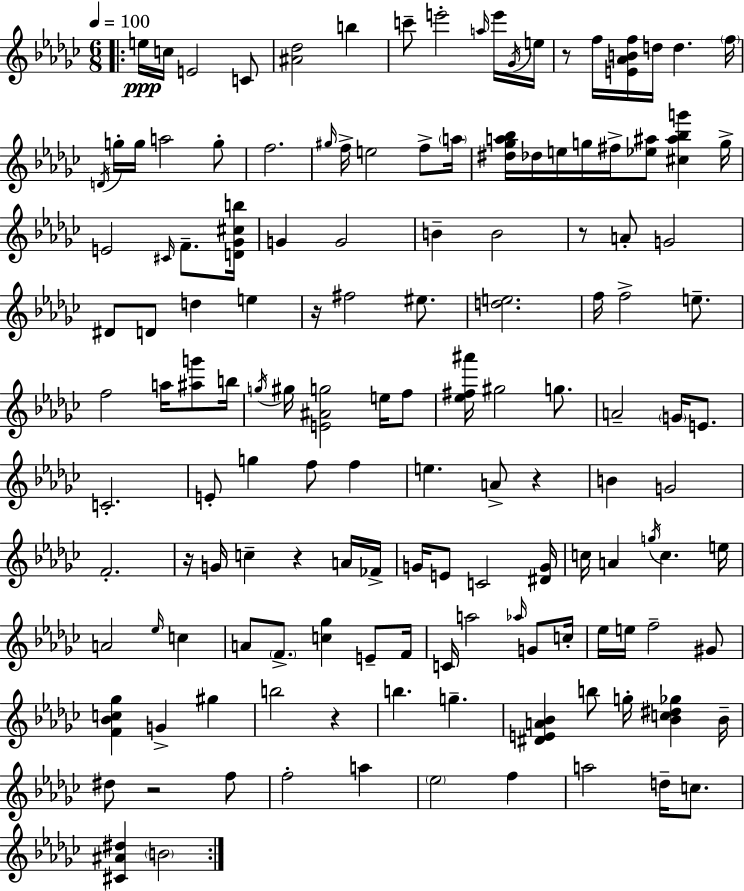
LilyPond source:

{
  \clef treble
  \numericTimeSignature
  \time 6/8
  \key ees \minor
  \tempo 4 = 100
  \repeat volta 2 { \bar ".|:" e''16\ppp c''16 e'2 c'8 | <ais' des''>2 b''4 | c'''8-- e'''2-. \grace { a''16 } e'''16 \acciaccatura { ges'16 } e''16 | r8 f''16 <e' aes' b' f''>16 d''16 d''4. \parenthesize f''16 | \break \acciaccatura { d'16 } g''16-. g''16 a''2 g''8-. | f''2. | \grace { gis''16 } f''16-> e''2 f''8-> \parenthesize a''16 | <dis'' ges'' a'' bes''>16 des''16 e''16 g''16 fis''16-> <ees'' ais''>8 <cis'' ais'' bes'' g'''>4 g''16-> | \break e'2 \grace { cis'16 } f'8.-- <d' ges' cis'' b''>16 | g'4 g'2 | b'4-- b'2 | r8 a'8-. g'2 | \break dis'8 d'8 d''4 e''4 | r16 fis''2 eis''8. | <d'' e''>2. | f''16 f''2-> e''8.-- | \break f''2 a''16 <ais'' g'''>8 b''16 | \acciaccatura { g''16 } gis''16 <e' ais' g''>2 e''16 f''8 | <ees'' fis'' ais'''>16 gis''2 g''8. | a'2-- \parenthesize g'16 e'8. | \break c'2.-. | e'8-. g''4 f''8 f''4 | e''4. a'8-> r4 | b'4 g'2 | \break f'2.-. | r16 g'16 c''4-- r4 a'16 fes'16-> | g'16 e'8 c'2 <dis' g'>16 | c''16 a'4 \acciaccatura { g''16 } c''4. e''16 | \break a'2 \grace { ees''16 } c''4 | a'8 \parenthesize f'8.-> <c'' ges''>4 e'8-- f'16 | c'16 a''2 \grace { aes''16 } g'8 c''16-. | ees''16 e''16 f''2-- gis'8 | \break <f' bes' c'' ges''>4 g'4-> gis''4 | b''2 r4 | b''4. g''4.-- | <dis' e' a' bes'>4 b''8 g''16-. <bes' c'' dis'' ges''>4 bes'16-- | \break dis''8 r2 f''8 | f''2-. a''4 | \parenthesize ees''2 f''4 | a''2 d''16-- c''8. | \break <cis' ais' dis''>4 \parenthesize b'2 | }
}